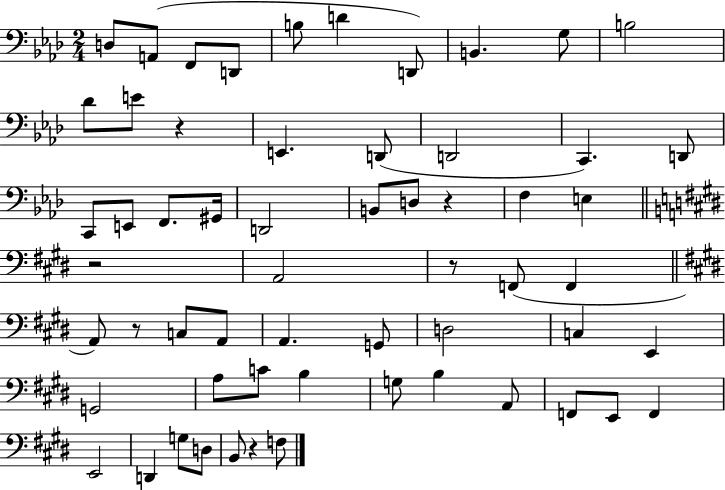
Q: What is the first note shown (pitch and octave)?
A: D3